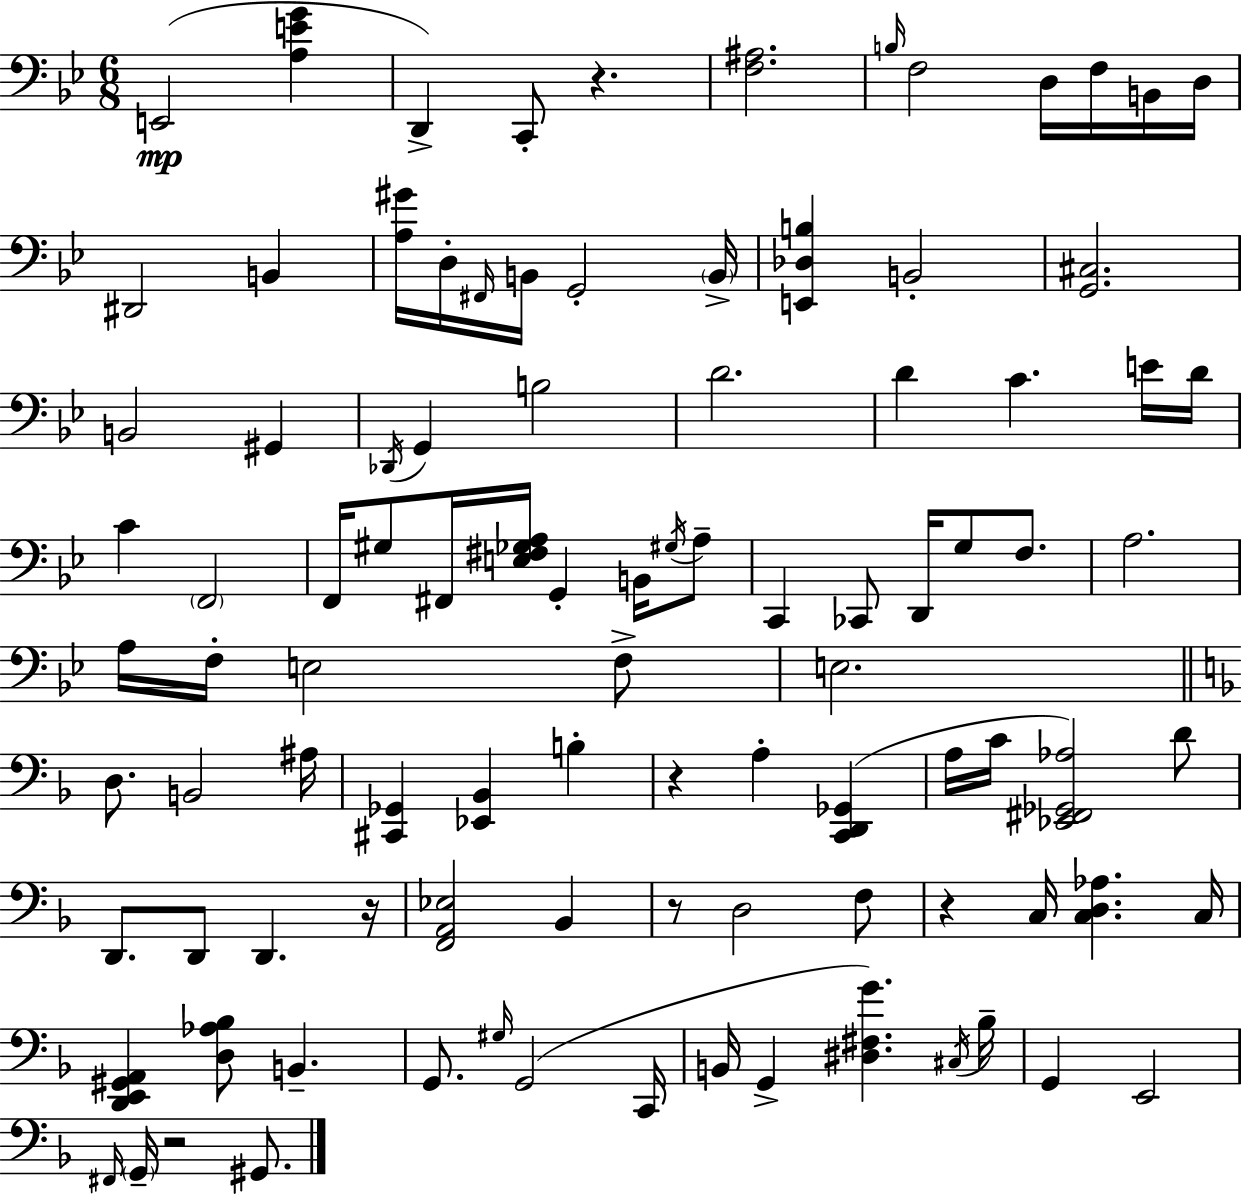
X:1
T:
M:6/8
L:1/8
K:Gm clef=bass
(!mp!=E,,4 [A,=EG]2 | !accent!D,,2) .C,, z3 | [F,^A,]6 | {=B,/2} F,4 D,/2 F,/2 =B,,/2 D,/2 |
^D,,4 =B,,2 | [A,^G]/2 .D,/2 {^F,,/2} =B,,/2 .=G,,4 !accent!=B,,/2 | [=E,,_D,=B,]2 .=B,,4 | [G,,^C,]6 |
=B,,4 ^G,,2 | {/_D,,/2} G,,2 =B,4 | D6 | D2 C3 =E/2 D/2 |
C2 F,,4 | F,,/2 ^G, ^F,,/2 [=E,^F,_G,A,]/2 .=G,,2 =B,,/2 {/^G,/2} !tenuto!A, | C,,2 _C,, D,,/2 G, F,3/2 | A,6 |
A,/2 .F,/2 =E,4 !accent!F, | =E,6 ||
K:F clef=bass
D,3/2 =B,,4 ^A,/2 | [^C,,_G,,]2 [_E,,B,,]2 .=B,2 | z2 .A,2 ([C,,D,,_G,,]2 | A,/2 C/2 [_E,,^F,,_G,,_A,]4) D |
D,,3/2 D,, D,,3 z/2 | [F,,A,,_E,]4 B,,2 | z D,4 F, | z2 C,/2 [C,D,_A,]3 C,/2 |
[D,,E,,^G,,A,,]2 [D,_A,B,] !tenuto!=B,,3 | G,,3/2 {^G,/2} (=G,,4 C,,/2 | =B,,/2 !accent!G,,2 [^D,^F,G]3) {/^C,/2} !tenuto!_B,/2 | G,,2 E,,4 |
{^F,,/2} !tenuto!G,,/2 z4 ^G,,3/2 |]